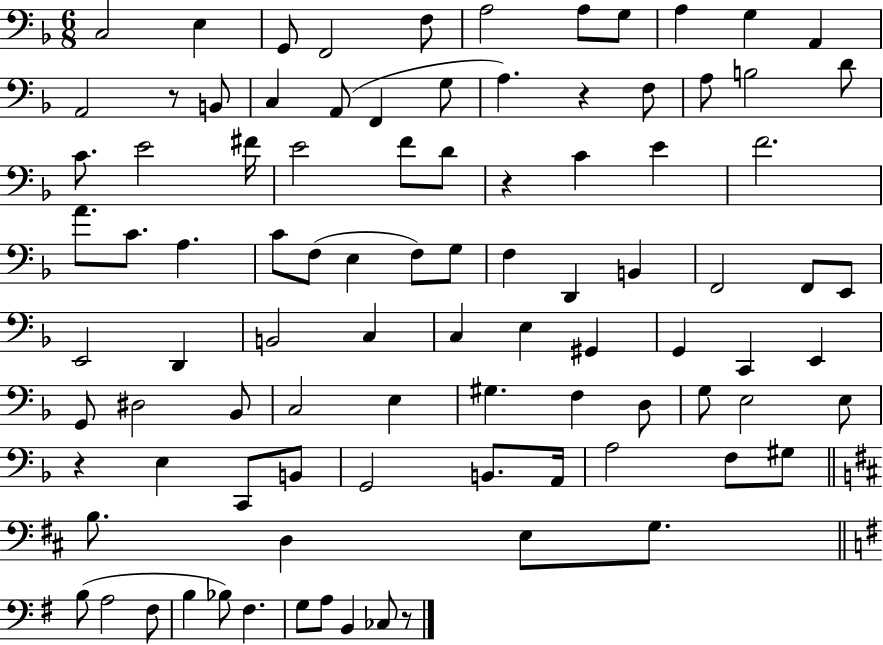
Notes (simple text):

C3/h E3/q G2/e F2/h F3/e A3/h A3/e G3/e A3/q G3/q A2/q A2/h R/e B2/e C3/q A2/e F2/q G3/e A3/q. R/q F3/e A3/e B3/h D4/e C4/e. E4/h F#4/s E4/h F4/e D4/e R/q C4/q E4/q F4/h. A4/e. C4/e. A3/q. C4/e F3/e E3/q F3/e G3/e F3/q D2/q B2/q F2/h F2/e E2/e E2/h D2/q B2/h C3/q C3/q E3/q G#2/q G2/q C2/q E2/q G2/e D#3/h Bb2/e C3/h E3/q G#3/q. F3/q D3/e G3/e E3/h E3/e R/q E3/q C2/e B2/e G2/h B2/e. A2/s A3/h F3/e G#3/e B3/e. D3/q E3/e G3/e. B3/e A3/h F#3/e B3/q Bb3/e F#3/q. G3/e A3/e B2/q Cb3/e R/e